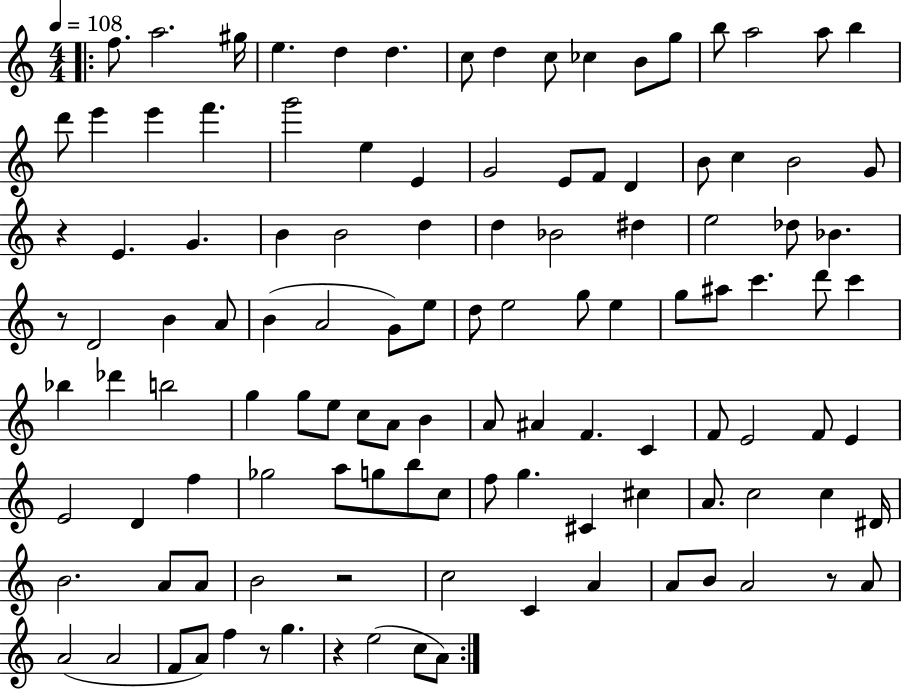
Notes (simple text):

F5/e. A5/h. G#5/s E5/q. D5/q D5/q. C5/e D5/q C5/e Cb5/q B4/e G5/e B5/e A5/h A5/e B5/q D6/e E6/q E6/q F6/q. G6/h E5/q E4/q G4/h E4/e F4/e D4/q B4/e C5/q B4/h G4/e R/q E4/q. G4/q. B4/q B4/h D5/q D5/q Bb4/h D#5/q E5/h Db5/e Bb4/q. R/e D4/h B4/q A4/e B4/q A4/h G4/e E5/e D5/e E5/h G5/e E5/q G5/e A#5/e C6/q. D6/e C6/q Bb5/q Db6/q B5/h G5/q G5/e E5/e C5/e A4/e B4/q A4/e A#4/q F4/q. C4/q F4/e E4/h F4/e E4/q E4/h D4/q F5/q Gb5/h A5/e G5/e B5/e C5/e F5/e G5/q. C#4/q C#5/q A4/e. C5/h C5/q D#4/s B4/h. A4/e A4/e B4/h R/h C5/h C4/q A4/q A4/e B4/e A4/h R/e A4/e A4/h A4/h F4/e A4/e F5/q R/e G5/q. R/q E5/h C5/e A4/e